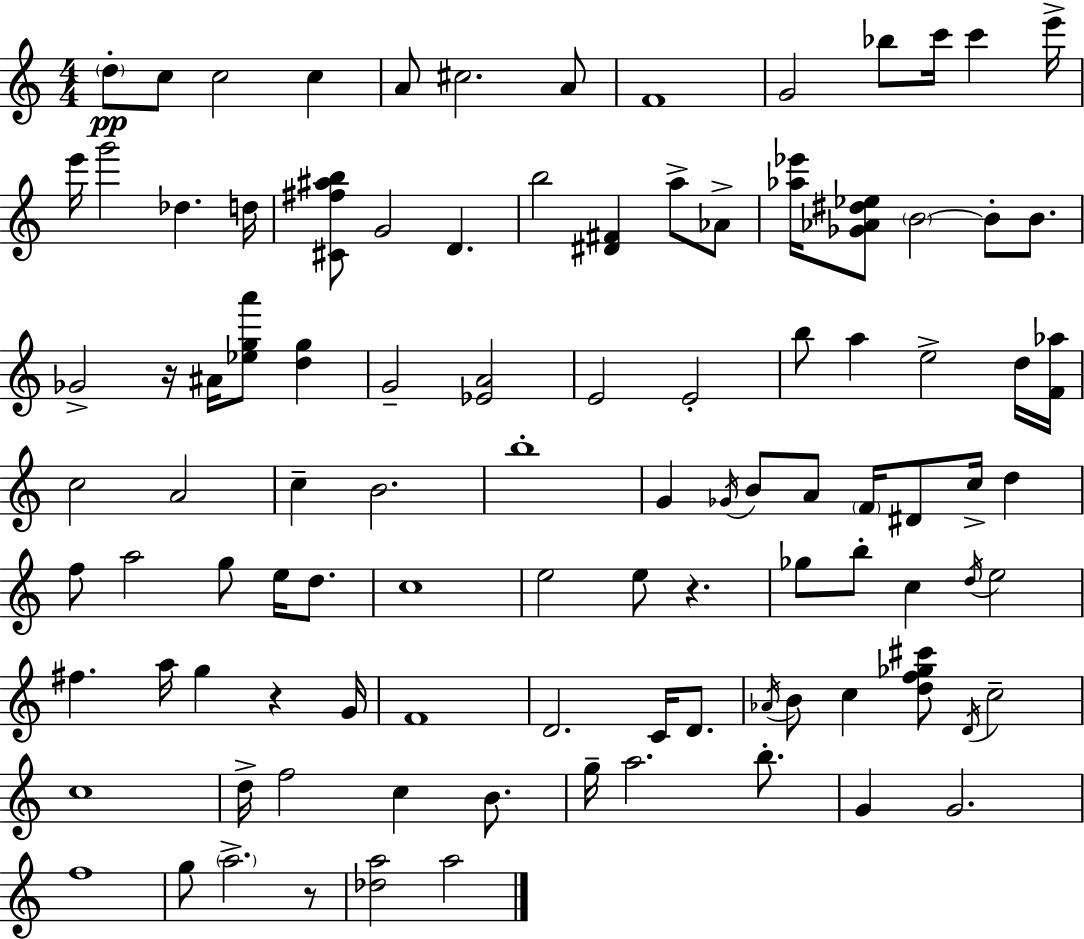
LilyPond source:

{
  \clef treble
  \numericTimeSignature
  \time 4/4
  \key a \minor
  \parenthesize d''8-.\pp c''8 c''2 c''4 | a'8 cis''2. a'8 | f'1 | g'2 bes''8 c'''16 c'''4 e'''16-> | \break e'''16 g'''2 des''4. d''16 | <cis' fis'' ais'' b''>8 g'2 d'4. | b''2 <dis' fis'>4 a''8-> aes'8-> | <aes'' ees'''>16 <ges' aes' dis'' ees''>8 \parenthesize b'2~ b'8-. b'8. | \break ges'2-> r16 ais'16 <ees'' g'' a'''>8 <d'' g''>4 | g'2-- <ees' a'>2 | e'2 e'2-. | b''8 a''4 e''2-> d''16 <f' aes''>16 | \break c''2 a'2 | c''4-- b'2. | b''1-. | g'4 \acciaccatura { ges'16 } b'8 a'8 \parenthesize f'16 dis'8 c''16-> d''4 | \break f''8 a''2 g''8 e''16 d''8. | c''1 | e''2 e''8 r4. | ges''8 b''8-. c''4 \acciaccatura { d''16 } e''2 | \break fis''4. a''16 g''4 r4 g'16 | f'1 | d'2. c'16 d'8. | \acciaccatura { aes'16 } b'8 c''4 <d'' f'' ges'' cis'''>8 \acciaccatura { d'16 } c''2-- | \break c''1 | d''16-> f''2 c''4 b'8. | g''16-- a''2. b''8.-. | g'4 g'2. | \break f''1 | g''8 \parenthesize a''2.-> r8 | <des'' a''>2 a''2 | \bar "|."
}